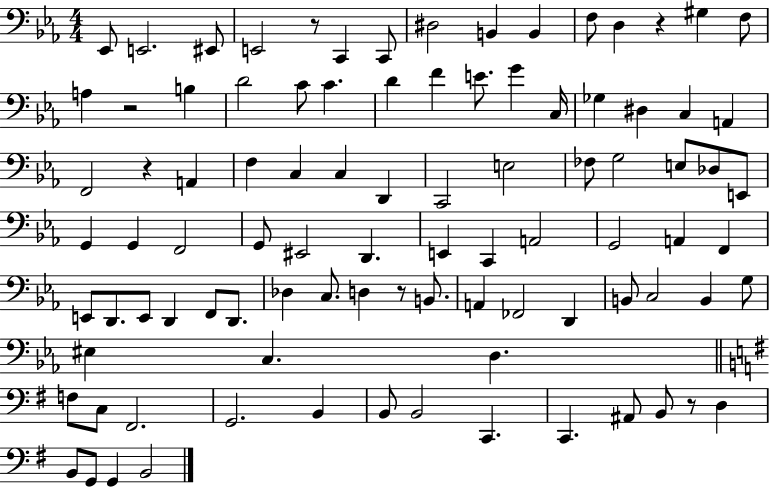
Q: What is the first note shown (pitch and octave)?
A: Eb2